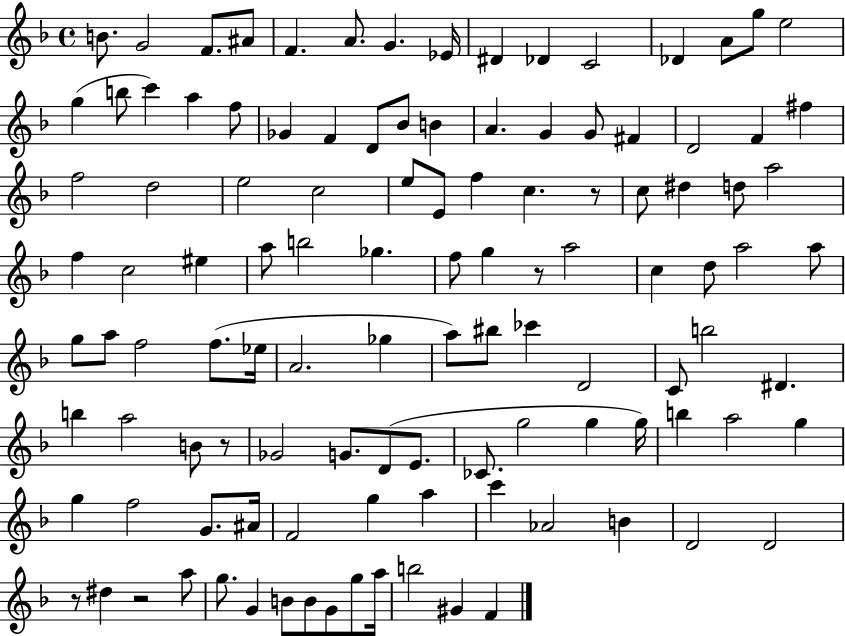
B4/e. G4/h F4/e. A#4/e F4/q. A4/e. G4/q. Eb4/s D#4/q Db4/q C4/h Db4/q A4/e G5/e E5/h G5/q B5/e C6/q A5/q F5/e Gb4/q F4/q D4/e Bb4/e B4/q A4/q. G4/q G4/e F#4/q D4/h F4/q F#5/q F5/h D5/h E5/h C5/h E5/e E4/e F5/q C5/q. R/e C5/e D#5/q D5/e A5/h F5/q C5/h E#5/q A5/e B5/h Gb5/q. F5/e G5/q R/e A5/h C5/q D5/e A5/h A5/e G5/e A5/e F5/h F5/e. Eb5/s A4/h. Gb5/q A5/e B#5/e Cb6/q D4/h C4/e B5/h D#4/q. B5/q A5/h B4/e R/e Gb4/h G4/e. D4/e E4/e. Cb4/e. G5/h G5/q G5/s B5/q A5/h G5/q G5/q F5/h G4/e. A#4/s F4/h G5/q A5/q C6/q Ab4/h B4/q D4/h D4/h R/e D#5/q R/h A5/e G5/e. G4/q B4/e B4/e G4/e G5/e A5/s B5/h G#4/q F4/q